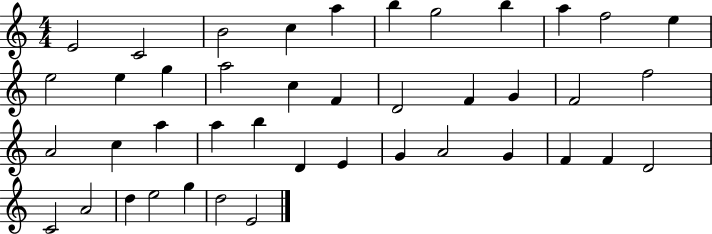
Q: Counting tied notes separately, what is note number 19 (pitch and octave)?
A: F4